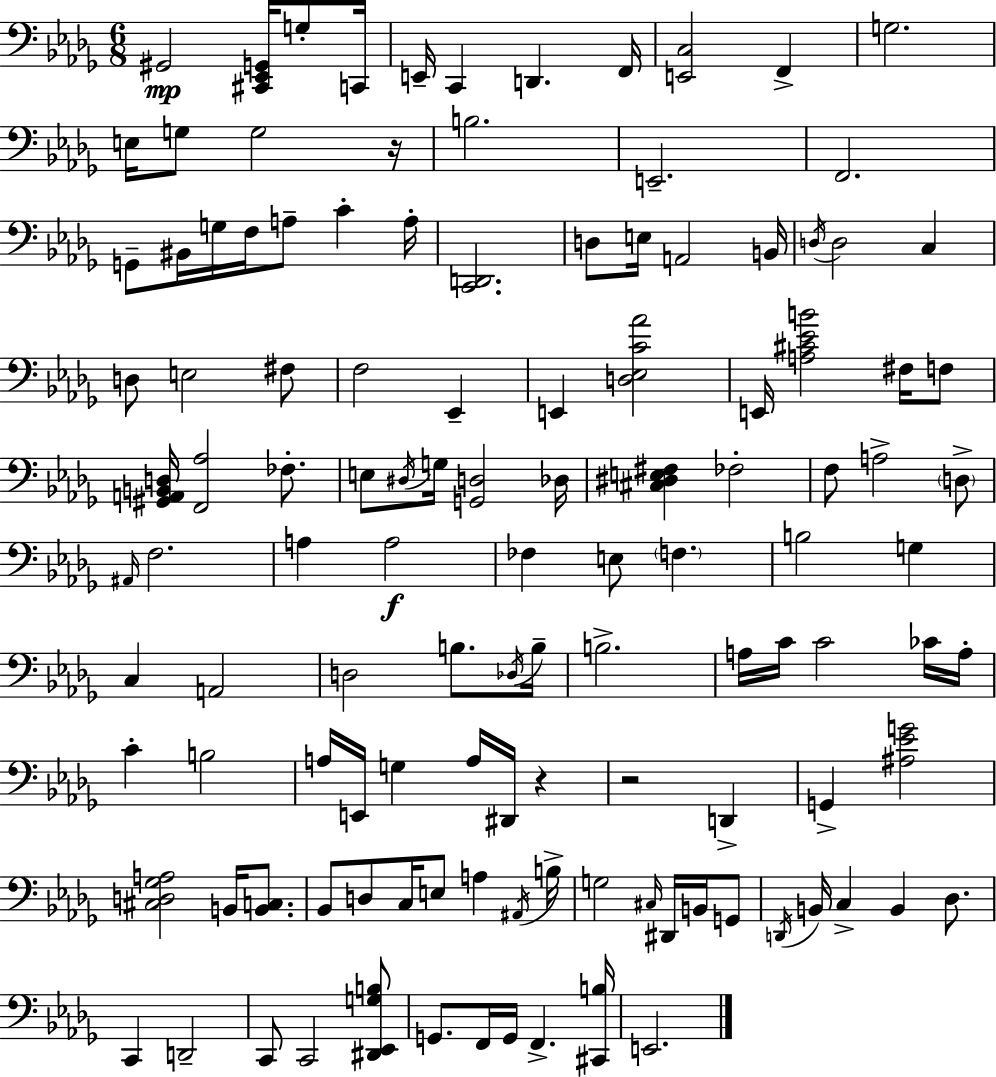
X:1
T:
M:6/8
L:1/8
K:Bbm clef=bass
!mp!^G,,4 [^C,,E,,=G,,]/2 .=G, =C,,/2 | !tenuto!=E,,/2 C,,2 =D,,3 F,,/2 | [=E,,C,]4 !accent!F,,2 | =G,6 |
=E,/2 =G, =G,4 z/2 | =B,6 | !tenuto!=E,,6 | F,,6 |
!tenuto!=G,, ^B,,/2 =G,/2 F,/2 !tenuto!=A, .C2 .=A,/2 | [C,,=D,,]6 | =D, =E,/2 =A,,4 =B,,/2 | {/=D,/2} =D,4 C,2 |
=D, =E,4 ^F, | F,4 !tenuto!E,,2 | =E,,2 [=D,_E,CA]4 | =E,,/2 [=A,^C_E=B]4 ^F,/2 =F, |
[^G,,=A,,=B,,=D,]/2 [F,,_A,]4 ._F,3/2 | =E, {/^D,/2} =G,/2 [=G,,=D,]4 _D,/2 | [^C,^D,=E,^F,]2 ._F,4 | F, !accent!=A,4 !accent!=D, |
{^A,,/2} F,6 | =A,2 !f!=A,4 | _F,2 =E, =F,3 | =B,4 =G,2 |
C,2 =A,,4 | =D,4 =B,3/2 {/_D,/2} !tenuto!=B,/2 | !accent!=B,6 | =A,/2 C/2 C4 _C/2 .=A,/2 |
.C2 =B,4 | =A,/2 =E,,/2 =G,2 =A,/2 ^D,,/2 z2 | z4 !accent!=D,,2 | !accent!=G,,2 [^A,E=G]4 |
[^C,=D,G,=A,]4 =B,,/2 [=B,,=C,]3/2 | B,, =D, C,/2 =E, =A,2 {/^A,,/2} !accent!=B,/2 | =G,4 {^C,/2} ^D,,/2 =B,,/2 =G,, | {/=D,,/2} =B,,/2 !accent!C,2 =B,,2 _D,3/2 |
C,,2 !tenuto!=D,,4 | C,, C,,4 [^D,,E,,=G,=B,] | =G,,3/2 F,,/2 =G,,/2 !accent!F,,3 [^C,,=B,]/2 | =E,,6 |]